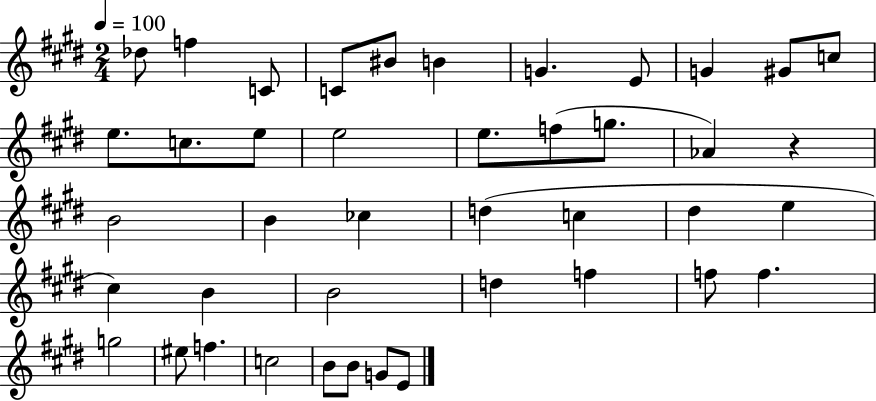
X:1
T:
M:2/4
L:1/8
Q:1/4=100
K:E
_d =f2 =C | =C ^B =B2 | =G3 E | =G2 ^G =c |
e3/2 =c3/2 e | e4 | e3/2 (=f =g3/2 | _A2) z2 |
B4 | B2 _c2 | (=d2 =c2 | d2 e2 |
c2) B2 | B4 | =d2 =f2 | =f =f3 |
=g4 | ^e =f3 | =c4 | B B =G E |]